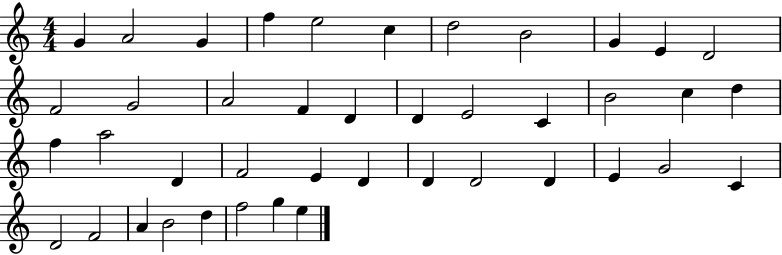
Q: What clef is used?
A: treble